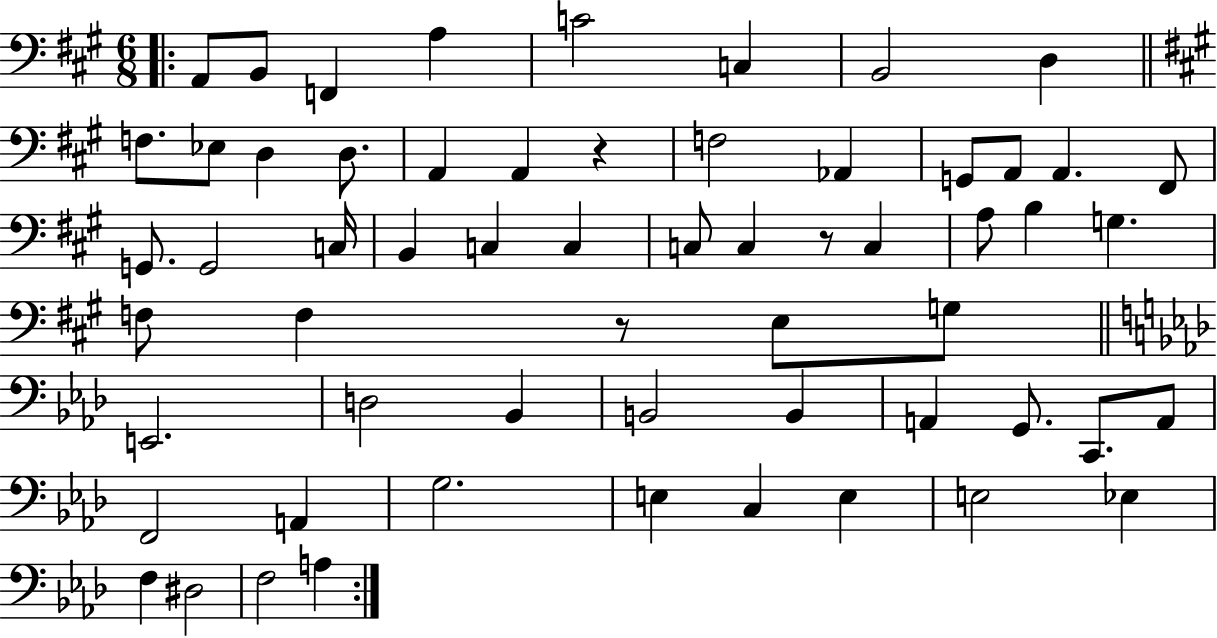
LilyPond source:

{
  \clef bass
  \numericTimeSignature
  \time 6/8
  \key a \major
  \repeat volta 2 { \bar ".|:" a,8 b,8 f,4 a4 | c'2 c4 | b,2 d4 | \bar "||" \break \key a \major f8. ees8 d4 d8. | a,4 a,4 r4 | f2 aes,4 | g,8 a,8 a,4. fis,8 | \break g,8. g,2 c16 | b,4 c4 c4 | c8 c4 r8 c4 | a8 b4 g4. | \break f8 f4 r8 e8 g8 | \bar "||" \break \key aes \major e,2. | d2 bes,4 | b,2 b,4 | a,4 g,8. c,8. a,8 | \break f,2 a,4 | g2. | e4 c4 e4 | e2 ees4 | \break f4 dis2 | f2 a4 | }
}